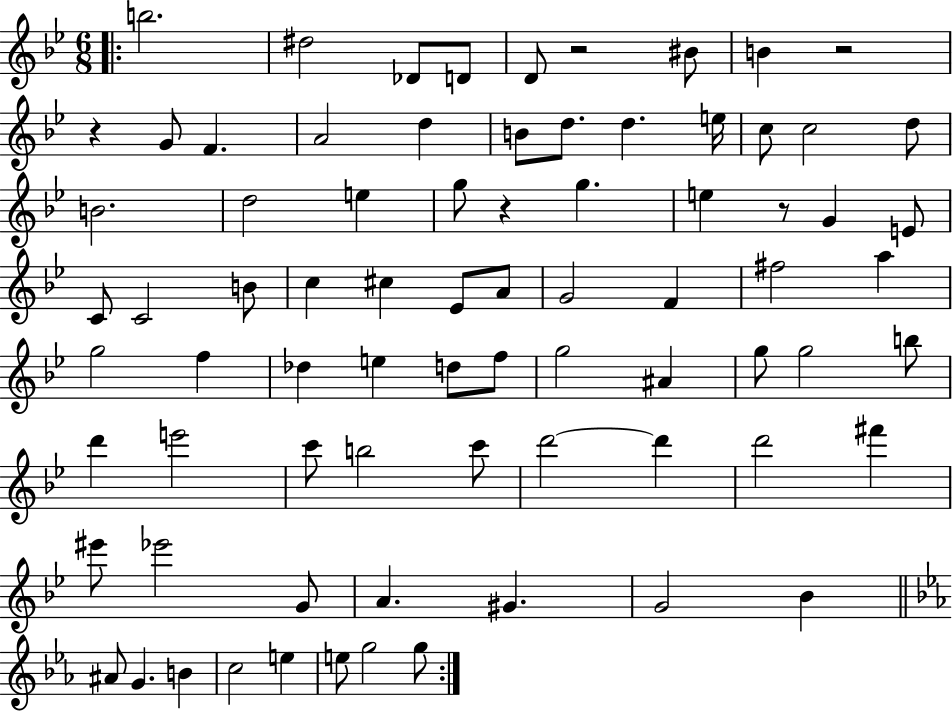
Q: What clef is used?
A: treble